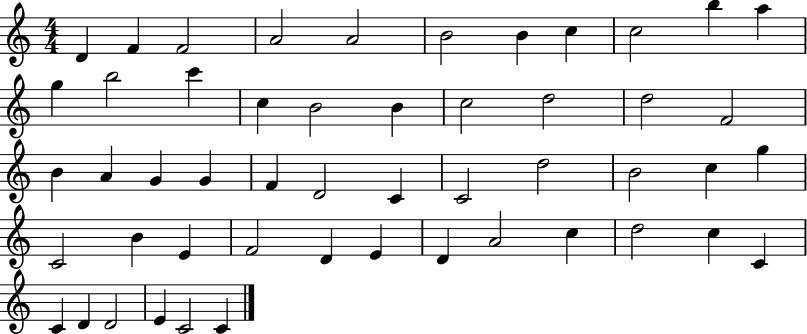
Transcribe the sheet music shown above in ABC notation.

X:1
T:
M:4/4
L:1/8
K:C
D2 F2 F4 | A4 A4 | B4 B2 c2 | c4 b2 a2 |
g2 b4 c'2 | c2 B4 B2 | c4 d4 | d4 F4 |
B2 A2 G2 G2 | F2 D4 C2 | C4 d4 | B4 c2 g2 |
C4 B2 E2 | F4 D2 E2 | D2 A4 c2 | d4 c2 C2 |
C2 D2 D4 | E2 C4 C2 |]